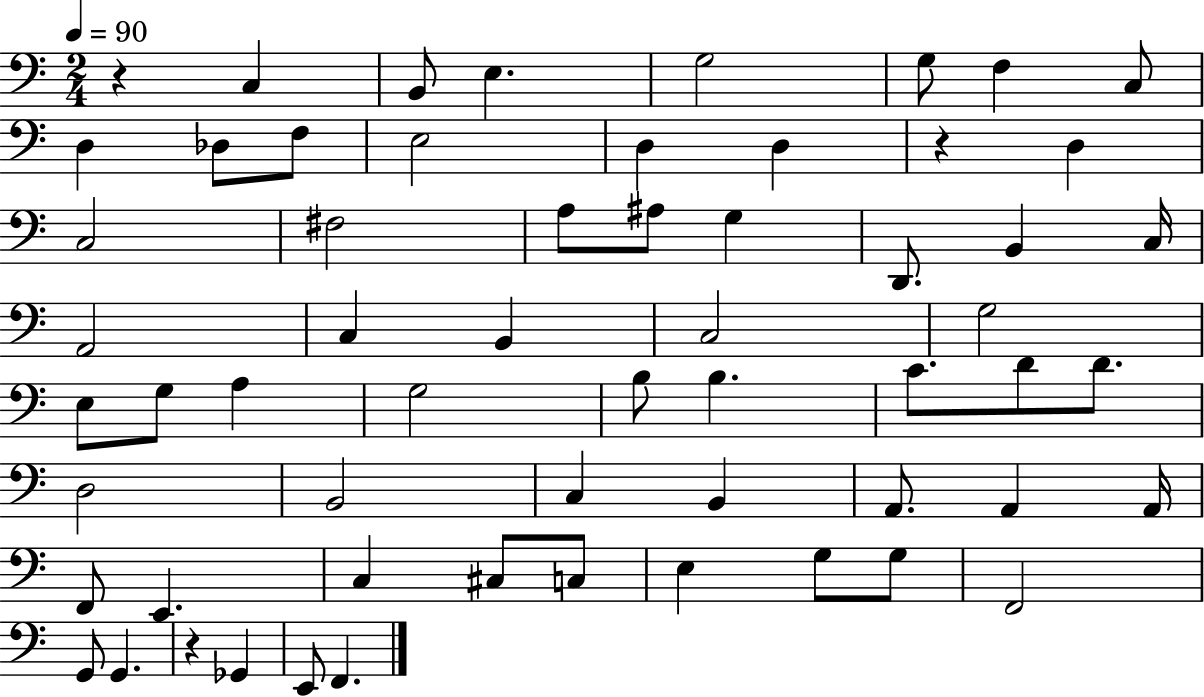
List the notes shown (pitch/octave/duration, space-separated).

R/q C3/q B2/e E3/q. G3/h G3/e F3/q C3/e D3/q Db3/e F3/e E3/h D3/q D3/q R/q D3/q C3/h F#3/h A3/e A#3/e G3/q D2/e. B2/q C3/s A2/h C3/q B2/q C3/h G3/h E3/e G3/e A3/q G3/h B3/e B3/q. C4/e. D4/e D4/e. D3/h B2/h C3/q B2/q A2/e. A2/q A2/s F2/e E2/q. C3/q C#3/e C3/e E3/q G3/e G3/e F2/h G2/e G2/q. R/q Gb2/q E2/e F2/q.